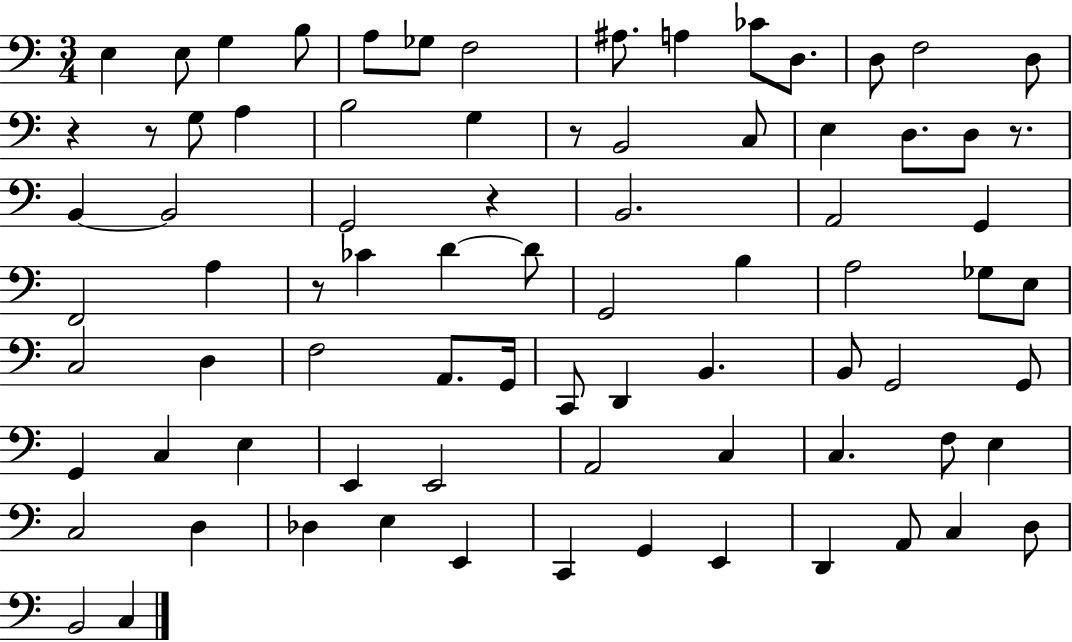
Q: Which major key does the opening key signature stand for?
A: C major